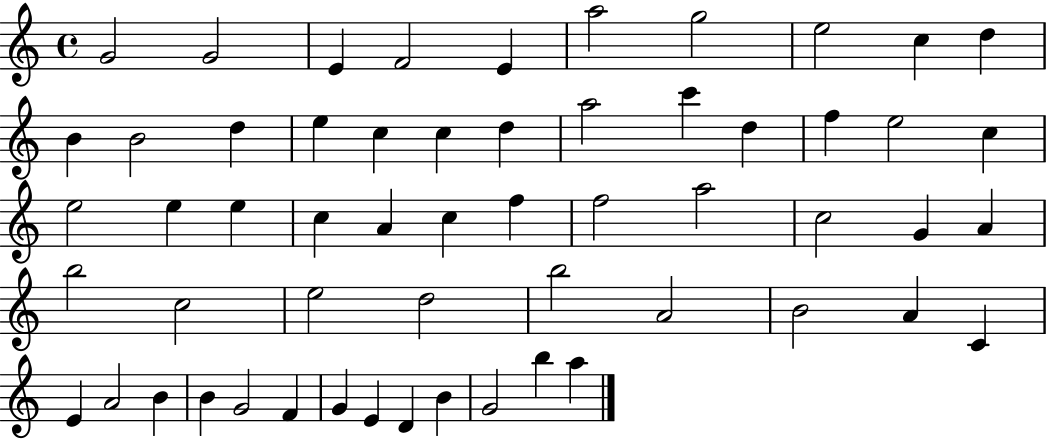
G4/h G4/h E4/q F4/h E4/q A5/h G5/h E5/h C5/q D5/q B4/q B4/h D5/q E5/q C5/q C5/q D5/q A5/h C6/q D5/q F5/q E5/h C5/q E5/h E5/q E5/q C5/q A4/q C5/q F5/q F5/h A5/h C5/h G4/q A4/q B5/h C5/h E5/h D5/h B5/h A4/h B4/h A4/q C4/q E4/q A4/h B4/q B4/q G4/h F4/q G4/q E4/q D4/q B4/q G4/h B5/q A5/q